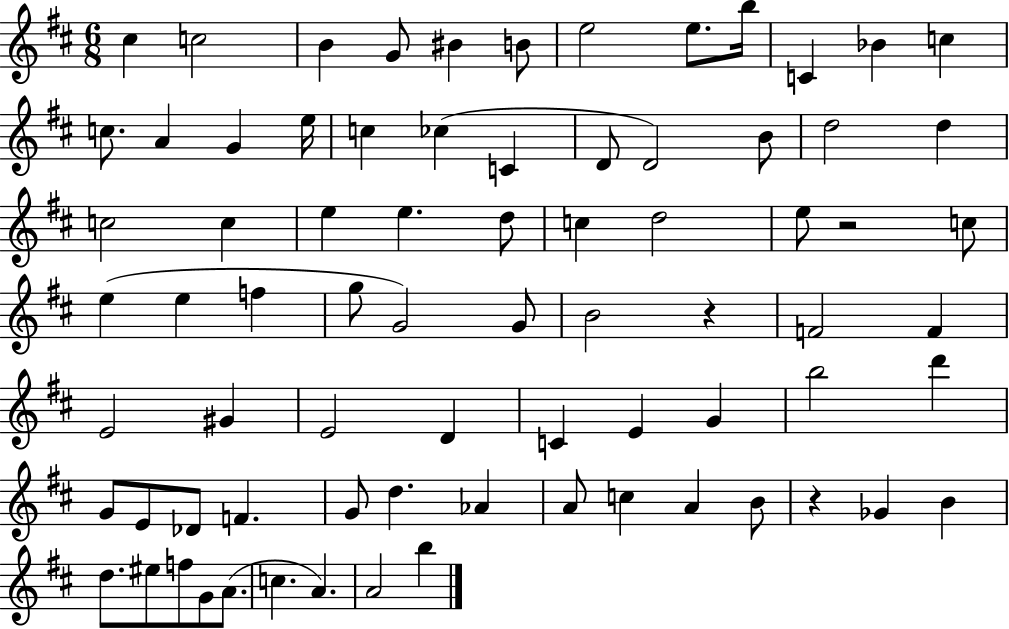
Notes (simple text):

C#5/q C5/h B4/q G4/e B#4/q B4/e E5/h E5/e. B5/s C4/q Bb4/q C5/q C5/e. A4/q G4/q E5/s C5/q Cb5/q C4/q D4/e D4/h B4/e D5/h D5/q C5/h C5/q E5/q E5/q. D5/e C5/q D5/h E5/e R/h C5/e E5/q E5/q F5/q G5/e G4/h G4/e B4/h R/q F4/h F4/q E4/h G#4/q E4/h D4/q C4/q E4/q G4/q B5/h D6/q G4/e E4/e Db4/e F4/q. G4/e D5/q. Ab4/q A4/e C5/q A4/q B4/e R/q Gb4/q B4/q D5/e. E#5/e F5/e G4/e A4/e. C5/q. A4/q. A4/h B5/q